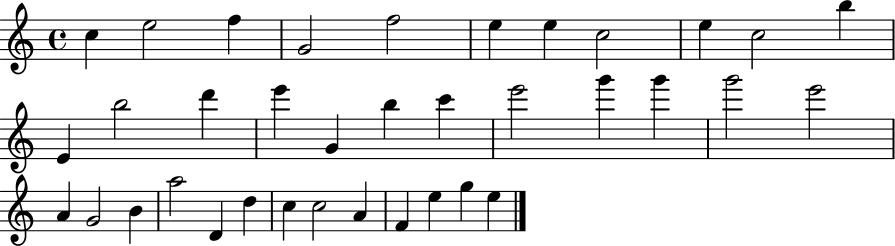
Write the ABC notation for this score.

X:1
T:
M:C
L:1/8
K:C
c2 e4 f2 | G4 f4 | e2 e2 c4 | e2 c4 b2 |
E2 b4 d'2 | e'2 G2 b2 c'2 | e'4 g'2 g'2 | g'4 e'4 |
A2 G4 B2 | a4 D2 d2 | c2 c4 A2 | F2 e2 g2 e2 |]